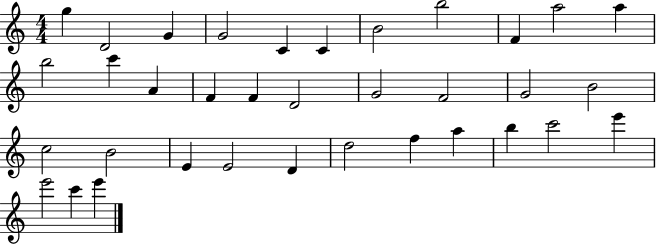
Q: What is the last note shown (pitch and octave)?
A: E6